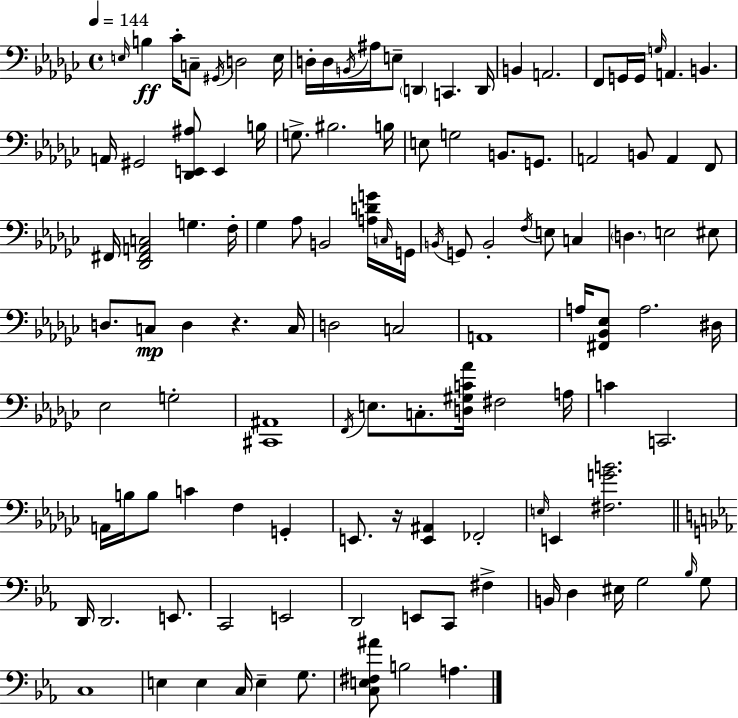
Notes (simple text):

{E3/s} B3/q Cb4/s C3/e {G#2/s} D3/h E3/s D3/s D3/s {B2/s} A#3/s E3/e D2/q C2/q. D2/s B2/q A2/h. F2/e G2/s G2/s {G3/s} A2/q. B2/q. A2/s G#2/h [Db2,E2,A#3]/e E2/q B3/s G3/e. B#3/h. B3/s E3/e G3/h B2/e. G2/e. A2/h B2/e A2/q F2/e F#2/s [Db2,F#2,A2,C3]/h G3/q. F3/s Gb3/q Ab3/e B2/h [A3,D4,G4]/s {C3/s} G2/s {B2/s} G2/e B2/h {F3/s} E3/e C3/q D3/q. E3/h E#3/e D3/e. C3/e D3/q R/q. C3/s D3/h C3/h A2/w A3/s [F#2,Bb2,Eb3]/e A3/h. D#3/s Eb3/h G3/h [C#2,A#2]/w {F2/s} E3/e. C3/e. [D3,G#3,C4,Ab4]/s F#3/h A3/s C4/q C2/h. A2/s B3/s B3/e C4/q F3/q G2/q E2/e. R/s [E2,A#2]/q Fb2/h {E3/s} E2/q [F#3,G4,B4]/h. D2/s D2/h. E2/e. C2/h E2/h D2/h E2/e C2/e F#3/q B2/s D3/q E#3/s G3/h {Bb3/s} G3/e C3/w E3/q E3/q C3/s E3/q G3/e. [C3,E3,F#3,A#4]/e B3/h A3/q.